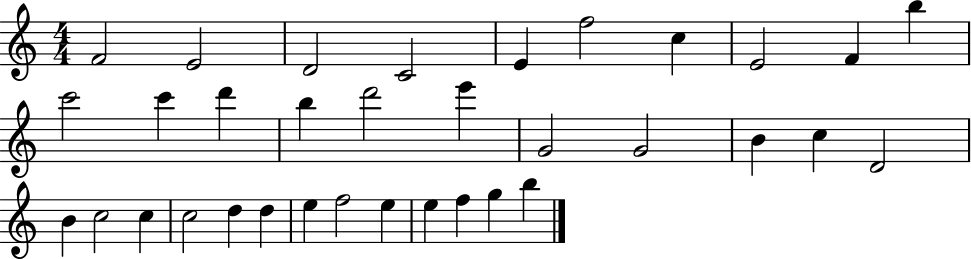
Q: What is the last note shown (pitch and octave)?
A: B5